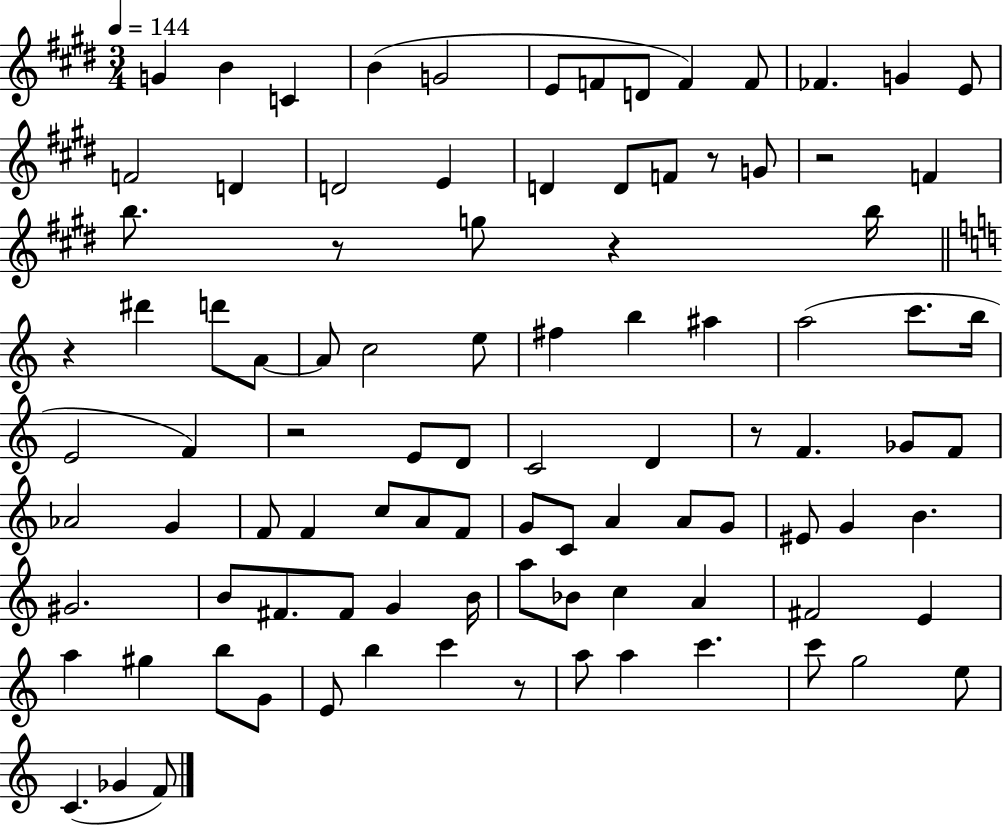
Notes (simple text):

G4/q B4/q C4/q B4/q G4/h E4/e F4/e D4/e F4/q F4/e Fb4/q. G4/q E4/e F4/h D4/q D4/h E4/q D4/q D4/e F4/e R/e G4/e R/h F4/q B5/e. R/e G5/e R/q B5/s R/q D#6/q D6/e A4/e A4/e C5/h E5/e F#5/q B5/q A#5/q A5/h C6/e. B5/s E4/h F4/q R/h E4/e D4/e C4/h D4/q R/e F4/q. Gb4/e F4/e Ab4/h G4/q F4/e F4/q C5/e A4/e F4/e G4/e C4/e A4/q A4/e G4/e E#4/e G4/q B4/q. G#4/h. B4/e F#4/e. F#4/e G4/q B4/s A5/e Bb4/e C5/q A4/q F#4/h E4/q A5/q G#5/q B5/e G4/e E4/e B5/q C6/q R/e A5/e A5/q C6/q. C6/e G5/h E5/e C4/q. Gb4/q F4/e